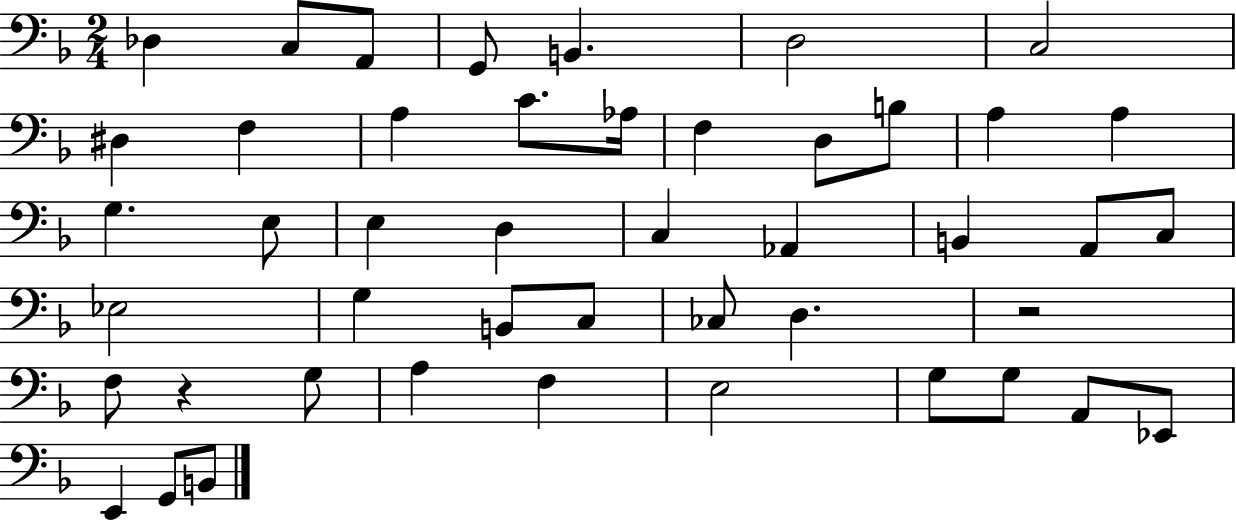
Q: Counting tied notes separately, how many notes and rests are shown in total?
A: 46